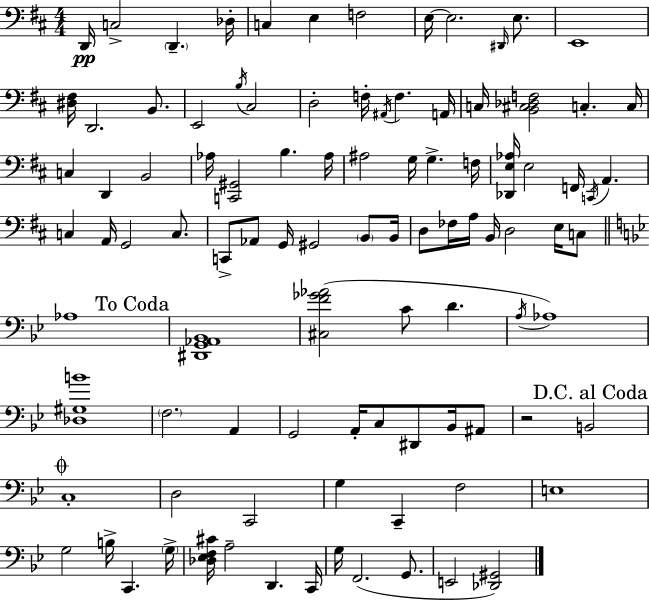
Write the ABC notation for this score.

X:1
T:
M:4/4
L:1/8
K:D clef=bass
!pp!D,,/2 !accent!=C,4 !tenuto!D,,3 ._D,/2 | =C,2 E,2 =F,4 | E,/2- E,6 {^D,,/2} E,3/2 | E,,8 |
[^D,F,]/2 =D,,6 B,,3/2 | E,,4 {/B,/2} C,4 | .D,4 .=F,/2 {/^A,,/2} =F,3 =A,,/2 | =C,/2 [B,,^C,_D,=F,]4 .=C,3 =C,/2 |
=C,2 D,,2 B,,4 | _A,/2 [=C,,^G,,]4 B,3 _A,/2 | ^A,4 G,/2 !accent!G,3 =F,/2 | [_D,,E,_A,]/2 E,4 =F,,/2 {/=C,,/2} =A,,3 |
=C,2 A,,/2 G,,4 =C,3/2 | !accent!=C,, _A,, G,,/2 ^G,,4 B,, B,,/2 | D, _F,/2 A,/2 B,,/2 D,4 E,/2 =C, ||
K:Gm clef=bass
_A,8 "^To Coda"| [^D,,G,,_A,,B,,]8 | ([^C,F_G_A]4 =C D3 | {/A,/2} _A,8) |
[_D,^G,=B]8 | F,6 A,,2 | G,,4 .A,,/2 C, ^D,, B,,/2 ^A,, | z4 =B,,4 "^D.C. al Coda"|
!coda!.C,8 | D,4 C,,4 | G,2 !tenuto!C,,2 F,4 | =E,8 |
G,4 !accent!=B,/2 C,,3 !accent!G,/2 | [_D,E,F,^C]/2 !tenuto!A,4 =D,,3 =C,,/2 | G,/2 (F,,6 G,,3/2 | =E,,4 [_D,,^G,,]4) |]